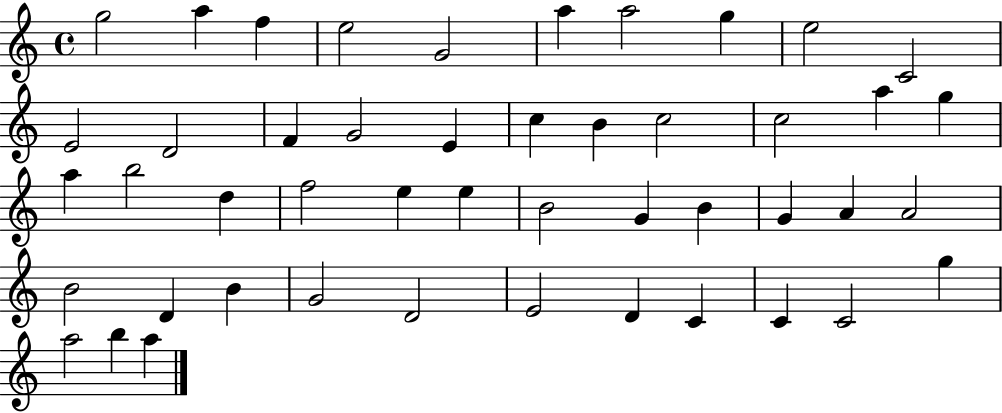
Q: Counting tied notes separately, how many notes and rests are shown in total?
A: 47